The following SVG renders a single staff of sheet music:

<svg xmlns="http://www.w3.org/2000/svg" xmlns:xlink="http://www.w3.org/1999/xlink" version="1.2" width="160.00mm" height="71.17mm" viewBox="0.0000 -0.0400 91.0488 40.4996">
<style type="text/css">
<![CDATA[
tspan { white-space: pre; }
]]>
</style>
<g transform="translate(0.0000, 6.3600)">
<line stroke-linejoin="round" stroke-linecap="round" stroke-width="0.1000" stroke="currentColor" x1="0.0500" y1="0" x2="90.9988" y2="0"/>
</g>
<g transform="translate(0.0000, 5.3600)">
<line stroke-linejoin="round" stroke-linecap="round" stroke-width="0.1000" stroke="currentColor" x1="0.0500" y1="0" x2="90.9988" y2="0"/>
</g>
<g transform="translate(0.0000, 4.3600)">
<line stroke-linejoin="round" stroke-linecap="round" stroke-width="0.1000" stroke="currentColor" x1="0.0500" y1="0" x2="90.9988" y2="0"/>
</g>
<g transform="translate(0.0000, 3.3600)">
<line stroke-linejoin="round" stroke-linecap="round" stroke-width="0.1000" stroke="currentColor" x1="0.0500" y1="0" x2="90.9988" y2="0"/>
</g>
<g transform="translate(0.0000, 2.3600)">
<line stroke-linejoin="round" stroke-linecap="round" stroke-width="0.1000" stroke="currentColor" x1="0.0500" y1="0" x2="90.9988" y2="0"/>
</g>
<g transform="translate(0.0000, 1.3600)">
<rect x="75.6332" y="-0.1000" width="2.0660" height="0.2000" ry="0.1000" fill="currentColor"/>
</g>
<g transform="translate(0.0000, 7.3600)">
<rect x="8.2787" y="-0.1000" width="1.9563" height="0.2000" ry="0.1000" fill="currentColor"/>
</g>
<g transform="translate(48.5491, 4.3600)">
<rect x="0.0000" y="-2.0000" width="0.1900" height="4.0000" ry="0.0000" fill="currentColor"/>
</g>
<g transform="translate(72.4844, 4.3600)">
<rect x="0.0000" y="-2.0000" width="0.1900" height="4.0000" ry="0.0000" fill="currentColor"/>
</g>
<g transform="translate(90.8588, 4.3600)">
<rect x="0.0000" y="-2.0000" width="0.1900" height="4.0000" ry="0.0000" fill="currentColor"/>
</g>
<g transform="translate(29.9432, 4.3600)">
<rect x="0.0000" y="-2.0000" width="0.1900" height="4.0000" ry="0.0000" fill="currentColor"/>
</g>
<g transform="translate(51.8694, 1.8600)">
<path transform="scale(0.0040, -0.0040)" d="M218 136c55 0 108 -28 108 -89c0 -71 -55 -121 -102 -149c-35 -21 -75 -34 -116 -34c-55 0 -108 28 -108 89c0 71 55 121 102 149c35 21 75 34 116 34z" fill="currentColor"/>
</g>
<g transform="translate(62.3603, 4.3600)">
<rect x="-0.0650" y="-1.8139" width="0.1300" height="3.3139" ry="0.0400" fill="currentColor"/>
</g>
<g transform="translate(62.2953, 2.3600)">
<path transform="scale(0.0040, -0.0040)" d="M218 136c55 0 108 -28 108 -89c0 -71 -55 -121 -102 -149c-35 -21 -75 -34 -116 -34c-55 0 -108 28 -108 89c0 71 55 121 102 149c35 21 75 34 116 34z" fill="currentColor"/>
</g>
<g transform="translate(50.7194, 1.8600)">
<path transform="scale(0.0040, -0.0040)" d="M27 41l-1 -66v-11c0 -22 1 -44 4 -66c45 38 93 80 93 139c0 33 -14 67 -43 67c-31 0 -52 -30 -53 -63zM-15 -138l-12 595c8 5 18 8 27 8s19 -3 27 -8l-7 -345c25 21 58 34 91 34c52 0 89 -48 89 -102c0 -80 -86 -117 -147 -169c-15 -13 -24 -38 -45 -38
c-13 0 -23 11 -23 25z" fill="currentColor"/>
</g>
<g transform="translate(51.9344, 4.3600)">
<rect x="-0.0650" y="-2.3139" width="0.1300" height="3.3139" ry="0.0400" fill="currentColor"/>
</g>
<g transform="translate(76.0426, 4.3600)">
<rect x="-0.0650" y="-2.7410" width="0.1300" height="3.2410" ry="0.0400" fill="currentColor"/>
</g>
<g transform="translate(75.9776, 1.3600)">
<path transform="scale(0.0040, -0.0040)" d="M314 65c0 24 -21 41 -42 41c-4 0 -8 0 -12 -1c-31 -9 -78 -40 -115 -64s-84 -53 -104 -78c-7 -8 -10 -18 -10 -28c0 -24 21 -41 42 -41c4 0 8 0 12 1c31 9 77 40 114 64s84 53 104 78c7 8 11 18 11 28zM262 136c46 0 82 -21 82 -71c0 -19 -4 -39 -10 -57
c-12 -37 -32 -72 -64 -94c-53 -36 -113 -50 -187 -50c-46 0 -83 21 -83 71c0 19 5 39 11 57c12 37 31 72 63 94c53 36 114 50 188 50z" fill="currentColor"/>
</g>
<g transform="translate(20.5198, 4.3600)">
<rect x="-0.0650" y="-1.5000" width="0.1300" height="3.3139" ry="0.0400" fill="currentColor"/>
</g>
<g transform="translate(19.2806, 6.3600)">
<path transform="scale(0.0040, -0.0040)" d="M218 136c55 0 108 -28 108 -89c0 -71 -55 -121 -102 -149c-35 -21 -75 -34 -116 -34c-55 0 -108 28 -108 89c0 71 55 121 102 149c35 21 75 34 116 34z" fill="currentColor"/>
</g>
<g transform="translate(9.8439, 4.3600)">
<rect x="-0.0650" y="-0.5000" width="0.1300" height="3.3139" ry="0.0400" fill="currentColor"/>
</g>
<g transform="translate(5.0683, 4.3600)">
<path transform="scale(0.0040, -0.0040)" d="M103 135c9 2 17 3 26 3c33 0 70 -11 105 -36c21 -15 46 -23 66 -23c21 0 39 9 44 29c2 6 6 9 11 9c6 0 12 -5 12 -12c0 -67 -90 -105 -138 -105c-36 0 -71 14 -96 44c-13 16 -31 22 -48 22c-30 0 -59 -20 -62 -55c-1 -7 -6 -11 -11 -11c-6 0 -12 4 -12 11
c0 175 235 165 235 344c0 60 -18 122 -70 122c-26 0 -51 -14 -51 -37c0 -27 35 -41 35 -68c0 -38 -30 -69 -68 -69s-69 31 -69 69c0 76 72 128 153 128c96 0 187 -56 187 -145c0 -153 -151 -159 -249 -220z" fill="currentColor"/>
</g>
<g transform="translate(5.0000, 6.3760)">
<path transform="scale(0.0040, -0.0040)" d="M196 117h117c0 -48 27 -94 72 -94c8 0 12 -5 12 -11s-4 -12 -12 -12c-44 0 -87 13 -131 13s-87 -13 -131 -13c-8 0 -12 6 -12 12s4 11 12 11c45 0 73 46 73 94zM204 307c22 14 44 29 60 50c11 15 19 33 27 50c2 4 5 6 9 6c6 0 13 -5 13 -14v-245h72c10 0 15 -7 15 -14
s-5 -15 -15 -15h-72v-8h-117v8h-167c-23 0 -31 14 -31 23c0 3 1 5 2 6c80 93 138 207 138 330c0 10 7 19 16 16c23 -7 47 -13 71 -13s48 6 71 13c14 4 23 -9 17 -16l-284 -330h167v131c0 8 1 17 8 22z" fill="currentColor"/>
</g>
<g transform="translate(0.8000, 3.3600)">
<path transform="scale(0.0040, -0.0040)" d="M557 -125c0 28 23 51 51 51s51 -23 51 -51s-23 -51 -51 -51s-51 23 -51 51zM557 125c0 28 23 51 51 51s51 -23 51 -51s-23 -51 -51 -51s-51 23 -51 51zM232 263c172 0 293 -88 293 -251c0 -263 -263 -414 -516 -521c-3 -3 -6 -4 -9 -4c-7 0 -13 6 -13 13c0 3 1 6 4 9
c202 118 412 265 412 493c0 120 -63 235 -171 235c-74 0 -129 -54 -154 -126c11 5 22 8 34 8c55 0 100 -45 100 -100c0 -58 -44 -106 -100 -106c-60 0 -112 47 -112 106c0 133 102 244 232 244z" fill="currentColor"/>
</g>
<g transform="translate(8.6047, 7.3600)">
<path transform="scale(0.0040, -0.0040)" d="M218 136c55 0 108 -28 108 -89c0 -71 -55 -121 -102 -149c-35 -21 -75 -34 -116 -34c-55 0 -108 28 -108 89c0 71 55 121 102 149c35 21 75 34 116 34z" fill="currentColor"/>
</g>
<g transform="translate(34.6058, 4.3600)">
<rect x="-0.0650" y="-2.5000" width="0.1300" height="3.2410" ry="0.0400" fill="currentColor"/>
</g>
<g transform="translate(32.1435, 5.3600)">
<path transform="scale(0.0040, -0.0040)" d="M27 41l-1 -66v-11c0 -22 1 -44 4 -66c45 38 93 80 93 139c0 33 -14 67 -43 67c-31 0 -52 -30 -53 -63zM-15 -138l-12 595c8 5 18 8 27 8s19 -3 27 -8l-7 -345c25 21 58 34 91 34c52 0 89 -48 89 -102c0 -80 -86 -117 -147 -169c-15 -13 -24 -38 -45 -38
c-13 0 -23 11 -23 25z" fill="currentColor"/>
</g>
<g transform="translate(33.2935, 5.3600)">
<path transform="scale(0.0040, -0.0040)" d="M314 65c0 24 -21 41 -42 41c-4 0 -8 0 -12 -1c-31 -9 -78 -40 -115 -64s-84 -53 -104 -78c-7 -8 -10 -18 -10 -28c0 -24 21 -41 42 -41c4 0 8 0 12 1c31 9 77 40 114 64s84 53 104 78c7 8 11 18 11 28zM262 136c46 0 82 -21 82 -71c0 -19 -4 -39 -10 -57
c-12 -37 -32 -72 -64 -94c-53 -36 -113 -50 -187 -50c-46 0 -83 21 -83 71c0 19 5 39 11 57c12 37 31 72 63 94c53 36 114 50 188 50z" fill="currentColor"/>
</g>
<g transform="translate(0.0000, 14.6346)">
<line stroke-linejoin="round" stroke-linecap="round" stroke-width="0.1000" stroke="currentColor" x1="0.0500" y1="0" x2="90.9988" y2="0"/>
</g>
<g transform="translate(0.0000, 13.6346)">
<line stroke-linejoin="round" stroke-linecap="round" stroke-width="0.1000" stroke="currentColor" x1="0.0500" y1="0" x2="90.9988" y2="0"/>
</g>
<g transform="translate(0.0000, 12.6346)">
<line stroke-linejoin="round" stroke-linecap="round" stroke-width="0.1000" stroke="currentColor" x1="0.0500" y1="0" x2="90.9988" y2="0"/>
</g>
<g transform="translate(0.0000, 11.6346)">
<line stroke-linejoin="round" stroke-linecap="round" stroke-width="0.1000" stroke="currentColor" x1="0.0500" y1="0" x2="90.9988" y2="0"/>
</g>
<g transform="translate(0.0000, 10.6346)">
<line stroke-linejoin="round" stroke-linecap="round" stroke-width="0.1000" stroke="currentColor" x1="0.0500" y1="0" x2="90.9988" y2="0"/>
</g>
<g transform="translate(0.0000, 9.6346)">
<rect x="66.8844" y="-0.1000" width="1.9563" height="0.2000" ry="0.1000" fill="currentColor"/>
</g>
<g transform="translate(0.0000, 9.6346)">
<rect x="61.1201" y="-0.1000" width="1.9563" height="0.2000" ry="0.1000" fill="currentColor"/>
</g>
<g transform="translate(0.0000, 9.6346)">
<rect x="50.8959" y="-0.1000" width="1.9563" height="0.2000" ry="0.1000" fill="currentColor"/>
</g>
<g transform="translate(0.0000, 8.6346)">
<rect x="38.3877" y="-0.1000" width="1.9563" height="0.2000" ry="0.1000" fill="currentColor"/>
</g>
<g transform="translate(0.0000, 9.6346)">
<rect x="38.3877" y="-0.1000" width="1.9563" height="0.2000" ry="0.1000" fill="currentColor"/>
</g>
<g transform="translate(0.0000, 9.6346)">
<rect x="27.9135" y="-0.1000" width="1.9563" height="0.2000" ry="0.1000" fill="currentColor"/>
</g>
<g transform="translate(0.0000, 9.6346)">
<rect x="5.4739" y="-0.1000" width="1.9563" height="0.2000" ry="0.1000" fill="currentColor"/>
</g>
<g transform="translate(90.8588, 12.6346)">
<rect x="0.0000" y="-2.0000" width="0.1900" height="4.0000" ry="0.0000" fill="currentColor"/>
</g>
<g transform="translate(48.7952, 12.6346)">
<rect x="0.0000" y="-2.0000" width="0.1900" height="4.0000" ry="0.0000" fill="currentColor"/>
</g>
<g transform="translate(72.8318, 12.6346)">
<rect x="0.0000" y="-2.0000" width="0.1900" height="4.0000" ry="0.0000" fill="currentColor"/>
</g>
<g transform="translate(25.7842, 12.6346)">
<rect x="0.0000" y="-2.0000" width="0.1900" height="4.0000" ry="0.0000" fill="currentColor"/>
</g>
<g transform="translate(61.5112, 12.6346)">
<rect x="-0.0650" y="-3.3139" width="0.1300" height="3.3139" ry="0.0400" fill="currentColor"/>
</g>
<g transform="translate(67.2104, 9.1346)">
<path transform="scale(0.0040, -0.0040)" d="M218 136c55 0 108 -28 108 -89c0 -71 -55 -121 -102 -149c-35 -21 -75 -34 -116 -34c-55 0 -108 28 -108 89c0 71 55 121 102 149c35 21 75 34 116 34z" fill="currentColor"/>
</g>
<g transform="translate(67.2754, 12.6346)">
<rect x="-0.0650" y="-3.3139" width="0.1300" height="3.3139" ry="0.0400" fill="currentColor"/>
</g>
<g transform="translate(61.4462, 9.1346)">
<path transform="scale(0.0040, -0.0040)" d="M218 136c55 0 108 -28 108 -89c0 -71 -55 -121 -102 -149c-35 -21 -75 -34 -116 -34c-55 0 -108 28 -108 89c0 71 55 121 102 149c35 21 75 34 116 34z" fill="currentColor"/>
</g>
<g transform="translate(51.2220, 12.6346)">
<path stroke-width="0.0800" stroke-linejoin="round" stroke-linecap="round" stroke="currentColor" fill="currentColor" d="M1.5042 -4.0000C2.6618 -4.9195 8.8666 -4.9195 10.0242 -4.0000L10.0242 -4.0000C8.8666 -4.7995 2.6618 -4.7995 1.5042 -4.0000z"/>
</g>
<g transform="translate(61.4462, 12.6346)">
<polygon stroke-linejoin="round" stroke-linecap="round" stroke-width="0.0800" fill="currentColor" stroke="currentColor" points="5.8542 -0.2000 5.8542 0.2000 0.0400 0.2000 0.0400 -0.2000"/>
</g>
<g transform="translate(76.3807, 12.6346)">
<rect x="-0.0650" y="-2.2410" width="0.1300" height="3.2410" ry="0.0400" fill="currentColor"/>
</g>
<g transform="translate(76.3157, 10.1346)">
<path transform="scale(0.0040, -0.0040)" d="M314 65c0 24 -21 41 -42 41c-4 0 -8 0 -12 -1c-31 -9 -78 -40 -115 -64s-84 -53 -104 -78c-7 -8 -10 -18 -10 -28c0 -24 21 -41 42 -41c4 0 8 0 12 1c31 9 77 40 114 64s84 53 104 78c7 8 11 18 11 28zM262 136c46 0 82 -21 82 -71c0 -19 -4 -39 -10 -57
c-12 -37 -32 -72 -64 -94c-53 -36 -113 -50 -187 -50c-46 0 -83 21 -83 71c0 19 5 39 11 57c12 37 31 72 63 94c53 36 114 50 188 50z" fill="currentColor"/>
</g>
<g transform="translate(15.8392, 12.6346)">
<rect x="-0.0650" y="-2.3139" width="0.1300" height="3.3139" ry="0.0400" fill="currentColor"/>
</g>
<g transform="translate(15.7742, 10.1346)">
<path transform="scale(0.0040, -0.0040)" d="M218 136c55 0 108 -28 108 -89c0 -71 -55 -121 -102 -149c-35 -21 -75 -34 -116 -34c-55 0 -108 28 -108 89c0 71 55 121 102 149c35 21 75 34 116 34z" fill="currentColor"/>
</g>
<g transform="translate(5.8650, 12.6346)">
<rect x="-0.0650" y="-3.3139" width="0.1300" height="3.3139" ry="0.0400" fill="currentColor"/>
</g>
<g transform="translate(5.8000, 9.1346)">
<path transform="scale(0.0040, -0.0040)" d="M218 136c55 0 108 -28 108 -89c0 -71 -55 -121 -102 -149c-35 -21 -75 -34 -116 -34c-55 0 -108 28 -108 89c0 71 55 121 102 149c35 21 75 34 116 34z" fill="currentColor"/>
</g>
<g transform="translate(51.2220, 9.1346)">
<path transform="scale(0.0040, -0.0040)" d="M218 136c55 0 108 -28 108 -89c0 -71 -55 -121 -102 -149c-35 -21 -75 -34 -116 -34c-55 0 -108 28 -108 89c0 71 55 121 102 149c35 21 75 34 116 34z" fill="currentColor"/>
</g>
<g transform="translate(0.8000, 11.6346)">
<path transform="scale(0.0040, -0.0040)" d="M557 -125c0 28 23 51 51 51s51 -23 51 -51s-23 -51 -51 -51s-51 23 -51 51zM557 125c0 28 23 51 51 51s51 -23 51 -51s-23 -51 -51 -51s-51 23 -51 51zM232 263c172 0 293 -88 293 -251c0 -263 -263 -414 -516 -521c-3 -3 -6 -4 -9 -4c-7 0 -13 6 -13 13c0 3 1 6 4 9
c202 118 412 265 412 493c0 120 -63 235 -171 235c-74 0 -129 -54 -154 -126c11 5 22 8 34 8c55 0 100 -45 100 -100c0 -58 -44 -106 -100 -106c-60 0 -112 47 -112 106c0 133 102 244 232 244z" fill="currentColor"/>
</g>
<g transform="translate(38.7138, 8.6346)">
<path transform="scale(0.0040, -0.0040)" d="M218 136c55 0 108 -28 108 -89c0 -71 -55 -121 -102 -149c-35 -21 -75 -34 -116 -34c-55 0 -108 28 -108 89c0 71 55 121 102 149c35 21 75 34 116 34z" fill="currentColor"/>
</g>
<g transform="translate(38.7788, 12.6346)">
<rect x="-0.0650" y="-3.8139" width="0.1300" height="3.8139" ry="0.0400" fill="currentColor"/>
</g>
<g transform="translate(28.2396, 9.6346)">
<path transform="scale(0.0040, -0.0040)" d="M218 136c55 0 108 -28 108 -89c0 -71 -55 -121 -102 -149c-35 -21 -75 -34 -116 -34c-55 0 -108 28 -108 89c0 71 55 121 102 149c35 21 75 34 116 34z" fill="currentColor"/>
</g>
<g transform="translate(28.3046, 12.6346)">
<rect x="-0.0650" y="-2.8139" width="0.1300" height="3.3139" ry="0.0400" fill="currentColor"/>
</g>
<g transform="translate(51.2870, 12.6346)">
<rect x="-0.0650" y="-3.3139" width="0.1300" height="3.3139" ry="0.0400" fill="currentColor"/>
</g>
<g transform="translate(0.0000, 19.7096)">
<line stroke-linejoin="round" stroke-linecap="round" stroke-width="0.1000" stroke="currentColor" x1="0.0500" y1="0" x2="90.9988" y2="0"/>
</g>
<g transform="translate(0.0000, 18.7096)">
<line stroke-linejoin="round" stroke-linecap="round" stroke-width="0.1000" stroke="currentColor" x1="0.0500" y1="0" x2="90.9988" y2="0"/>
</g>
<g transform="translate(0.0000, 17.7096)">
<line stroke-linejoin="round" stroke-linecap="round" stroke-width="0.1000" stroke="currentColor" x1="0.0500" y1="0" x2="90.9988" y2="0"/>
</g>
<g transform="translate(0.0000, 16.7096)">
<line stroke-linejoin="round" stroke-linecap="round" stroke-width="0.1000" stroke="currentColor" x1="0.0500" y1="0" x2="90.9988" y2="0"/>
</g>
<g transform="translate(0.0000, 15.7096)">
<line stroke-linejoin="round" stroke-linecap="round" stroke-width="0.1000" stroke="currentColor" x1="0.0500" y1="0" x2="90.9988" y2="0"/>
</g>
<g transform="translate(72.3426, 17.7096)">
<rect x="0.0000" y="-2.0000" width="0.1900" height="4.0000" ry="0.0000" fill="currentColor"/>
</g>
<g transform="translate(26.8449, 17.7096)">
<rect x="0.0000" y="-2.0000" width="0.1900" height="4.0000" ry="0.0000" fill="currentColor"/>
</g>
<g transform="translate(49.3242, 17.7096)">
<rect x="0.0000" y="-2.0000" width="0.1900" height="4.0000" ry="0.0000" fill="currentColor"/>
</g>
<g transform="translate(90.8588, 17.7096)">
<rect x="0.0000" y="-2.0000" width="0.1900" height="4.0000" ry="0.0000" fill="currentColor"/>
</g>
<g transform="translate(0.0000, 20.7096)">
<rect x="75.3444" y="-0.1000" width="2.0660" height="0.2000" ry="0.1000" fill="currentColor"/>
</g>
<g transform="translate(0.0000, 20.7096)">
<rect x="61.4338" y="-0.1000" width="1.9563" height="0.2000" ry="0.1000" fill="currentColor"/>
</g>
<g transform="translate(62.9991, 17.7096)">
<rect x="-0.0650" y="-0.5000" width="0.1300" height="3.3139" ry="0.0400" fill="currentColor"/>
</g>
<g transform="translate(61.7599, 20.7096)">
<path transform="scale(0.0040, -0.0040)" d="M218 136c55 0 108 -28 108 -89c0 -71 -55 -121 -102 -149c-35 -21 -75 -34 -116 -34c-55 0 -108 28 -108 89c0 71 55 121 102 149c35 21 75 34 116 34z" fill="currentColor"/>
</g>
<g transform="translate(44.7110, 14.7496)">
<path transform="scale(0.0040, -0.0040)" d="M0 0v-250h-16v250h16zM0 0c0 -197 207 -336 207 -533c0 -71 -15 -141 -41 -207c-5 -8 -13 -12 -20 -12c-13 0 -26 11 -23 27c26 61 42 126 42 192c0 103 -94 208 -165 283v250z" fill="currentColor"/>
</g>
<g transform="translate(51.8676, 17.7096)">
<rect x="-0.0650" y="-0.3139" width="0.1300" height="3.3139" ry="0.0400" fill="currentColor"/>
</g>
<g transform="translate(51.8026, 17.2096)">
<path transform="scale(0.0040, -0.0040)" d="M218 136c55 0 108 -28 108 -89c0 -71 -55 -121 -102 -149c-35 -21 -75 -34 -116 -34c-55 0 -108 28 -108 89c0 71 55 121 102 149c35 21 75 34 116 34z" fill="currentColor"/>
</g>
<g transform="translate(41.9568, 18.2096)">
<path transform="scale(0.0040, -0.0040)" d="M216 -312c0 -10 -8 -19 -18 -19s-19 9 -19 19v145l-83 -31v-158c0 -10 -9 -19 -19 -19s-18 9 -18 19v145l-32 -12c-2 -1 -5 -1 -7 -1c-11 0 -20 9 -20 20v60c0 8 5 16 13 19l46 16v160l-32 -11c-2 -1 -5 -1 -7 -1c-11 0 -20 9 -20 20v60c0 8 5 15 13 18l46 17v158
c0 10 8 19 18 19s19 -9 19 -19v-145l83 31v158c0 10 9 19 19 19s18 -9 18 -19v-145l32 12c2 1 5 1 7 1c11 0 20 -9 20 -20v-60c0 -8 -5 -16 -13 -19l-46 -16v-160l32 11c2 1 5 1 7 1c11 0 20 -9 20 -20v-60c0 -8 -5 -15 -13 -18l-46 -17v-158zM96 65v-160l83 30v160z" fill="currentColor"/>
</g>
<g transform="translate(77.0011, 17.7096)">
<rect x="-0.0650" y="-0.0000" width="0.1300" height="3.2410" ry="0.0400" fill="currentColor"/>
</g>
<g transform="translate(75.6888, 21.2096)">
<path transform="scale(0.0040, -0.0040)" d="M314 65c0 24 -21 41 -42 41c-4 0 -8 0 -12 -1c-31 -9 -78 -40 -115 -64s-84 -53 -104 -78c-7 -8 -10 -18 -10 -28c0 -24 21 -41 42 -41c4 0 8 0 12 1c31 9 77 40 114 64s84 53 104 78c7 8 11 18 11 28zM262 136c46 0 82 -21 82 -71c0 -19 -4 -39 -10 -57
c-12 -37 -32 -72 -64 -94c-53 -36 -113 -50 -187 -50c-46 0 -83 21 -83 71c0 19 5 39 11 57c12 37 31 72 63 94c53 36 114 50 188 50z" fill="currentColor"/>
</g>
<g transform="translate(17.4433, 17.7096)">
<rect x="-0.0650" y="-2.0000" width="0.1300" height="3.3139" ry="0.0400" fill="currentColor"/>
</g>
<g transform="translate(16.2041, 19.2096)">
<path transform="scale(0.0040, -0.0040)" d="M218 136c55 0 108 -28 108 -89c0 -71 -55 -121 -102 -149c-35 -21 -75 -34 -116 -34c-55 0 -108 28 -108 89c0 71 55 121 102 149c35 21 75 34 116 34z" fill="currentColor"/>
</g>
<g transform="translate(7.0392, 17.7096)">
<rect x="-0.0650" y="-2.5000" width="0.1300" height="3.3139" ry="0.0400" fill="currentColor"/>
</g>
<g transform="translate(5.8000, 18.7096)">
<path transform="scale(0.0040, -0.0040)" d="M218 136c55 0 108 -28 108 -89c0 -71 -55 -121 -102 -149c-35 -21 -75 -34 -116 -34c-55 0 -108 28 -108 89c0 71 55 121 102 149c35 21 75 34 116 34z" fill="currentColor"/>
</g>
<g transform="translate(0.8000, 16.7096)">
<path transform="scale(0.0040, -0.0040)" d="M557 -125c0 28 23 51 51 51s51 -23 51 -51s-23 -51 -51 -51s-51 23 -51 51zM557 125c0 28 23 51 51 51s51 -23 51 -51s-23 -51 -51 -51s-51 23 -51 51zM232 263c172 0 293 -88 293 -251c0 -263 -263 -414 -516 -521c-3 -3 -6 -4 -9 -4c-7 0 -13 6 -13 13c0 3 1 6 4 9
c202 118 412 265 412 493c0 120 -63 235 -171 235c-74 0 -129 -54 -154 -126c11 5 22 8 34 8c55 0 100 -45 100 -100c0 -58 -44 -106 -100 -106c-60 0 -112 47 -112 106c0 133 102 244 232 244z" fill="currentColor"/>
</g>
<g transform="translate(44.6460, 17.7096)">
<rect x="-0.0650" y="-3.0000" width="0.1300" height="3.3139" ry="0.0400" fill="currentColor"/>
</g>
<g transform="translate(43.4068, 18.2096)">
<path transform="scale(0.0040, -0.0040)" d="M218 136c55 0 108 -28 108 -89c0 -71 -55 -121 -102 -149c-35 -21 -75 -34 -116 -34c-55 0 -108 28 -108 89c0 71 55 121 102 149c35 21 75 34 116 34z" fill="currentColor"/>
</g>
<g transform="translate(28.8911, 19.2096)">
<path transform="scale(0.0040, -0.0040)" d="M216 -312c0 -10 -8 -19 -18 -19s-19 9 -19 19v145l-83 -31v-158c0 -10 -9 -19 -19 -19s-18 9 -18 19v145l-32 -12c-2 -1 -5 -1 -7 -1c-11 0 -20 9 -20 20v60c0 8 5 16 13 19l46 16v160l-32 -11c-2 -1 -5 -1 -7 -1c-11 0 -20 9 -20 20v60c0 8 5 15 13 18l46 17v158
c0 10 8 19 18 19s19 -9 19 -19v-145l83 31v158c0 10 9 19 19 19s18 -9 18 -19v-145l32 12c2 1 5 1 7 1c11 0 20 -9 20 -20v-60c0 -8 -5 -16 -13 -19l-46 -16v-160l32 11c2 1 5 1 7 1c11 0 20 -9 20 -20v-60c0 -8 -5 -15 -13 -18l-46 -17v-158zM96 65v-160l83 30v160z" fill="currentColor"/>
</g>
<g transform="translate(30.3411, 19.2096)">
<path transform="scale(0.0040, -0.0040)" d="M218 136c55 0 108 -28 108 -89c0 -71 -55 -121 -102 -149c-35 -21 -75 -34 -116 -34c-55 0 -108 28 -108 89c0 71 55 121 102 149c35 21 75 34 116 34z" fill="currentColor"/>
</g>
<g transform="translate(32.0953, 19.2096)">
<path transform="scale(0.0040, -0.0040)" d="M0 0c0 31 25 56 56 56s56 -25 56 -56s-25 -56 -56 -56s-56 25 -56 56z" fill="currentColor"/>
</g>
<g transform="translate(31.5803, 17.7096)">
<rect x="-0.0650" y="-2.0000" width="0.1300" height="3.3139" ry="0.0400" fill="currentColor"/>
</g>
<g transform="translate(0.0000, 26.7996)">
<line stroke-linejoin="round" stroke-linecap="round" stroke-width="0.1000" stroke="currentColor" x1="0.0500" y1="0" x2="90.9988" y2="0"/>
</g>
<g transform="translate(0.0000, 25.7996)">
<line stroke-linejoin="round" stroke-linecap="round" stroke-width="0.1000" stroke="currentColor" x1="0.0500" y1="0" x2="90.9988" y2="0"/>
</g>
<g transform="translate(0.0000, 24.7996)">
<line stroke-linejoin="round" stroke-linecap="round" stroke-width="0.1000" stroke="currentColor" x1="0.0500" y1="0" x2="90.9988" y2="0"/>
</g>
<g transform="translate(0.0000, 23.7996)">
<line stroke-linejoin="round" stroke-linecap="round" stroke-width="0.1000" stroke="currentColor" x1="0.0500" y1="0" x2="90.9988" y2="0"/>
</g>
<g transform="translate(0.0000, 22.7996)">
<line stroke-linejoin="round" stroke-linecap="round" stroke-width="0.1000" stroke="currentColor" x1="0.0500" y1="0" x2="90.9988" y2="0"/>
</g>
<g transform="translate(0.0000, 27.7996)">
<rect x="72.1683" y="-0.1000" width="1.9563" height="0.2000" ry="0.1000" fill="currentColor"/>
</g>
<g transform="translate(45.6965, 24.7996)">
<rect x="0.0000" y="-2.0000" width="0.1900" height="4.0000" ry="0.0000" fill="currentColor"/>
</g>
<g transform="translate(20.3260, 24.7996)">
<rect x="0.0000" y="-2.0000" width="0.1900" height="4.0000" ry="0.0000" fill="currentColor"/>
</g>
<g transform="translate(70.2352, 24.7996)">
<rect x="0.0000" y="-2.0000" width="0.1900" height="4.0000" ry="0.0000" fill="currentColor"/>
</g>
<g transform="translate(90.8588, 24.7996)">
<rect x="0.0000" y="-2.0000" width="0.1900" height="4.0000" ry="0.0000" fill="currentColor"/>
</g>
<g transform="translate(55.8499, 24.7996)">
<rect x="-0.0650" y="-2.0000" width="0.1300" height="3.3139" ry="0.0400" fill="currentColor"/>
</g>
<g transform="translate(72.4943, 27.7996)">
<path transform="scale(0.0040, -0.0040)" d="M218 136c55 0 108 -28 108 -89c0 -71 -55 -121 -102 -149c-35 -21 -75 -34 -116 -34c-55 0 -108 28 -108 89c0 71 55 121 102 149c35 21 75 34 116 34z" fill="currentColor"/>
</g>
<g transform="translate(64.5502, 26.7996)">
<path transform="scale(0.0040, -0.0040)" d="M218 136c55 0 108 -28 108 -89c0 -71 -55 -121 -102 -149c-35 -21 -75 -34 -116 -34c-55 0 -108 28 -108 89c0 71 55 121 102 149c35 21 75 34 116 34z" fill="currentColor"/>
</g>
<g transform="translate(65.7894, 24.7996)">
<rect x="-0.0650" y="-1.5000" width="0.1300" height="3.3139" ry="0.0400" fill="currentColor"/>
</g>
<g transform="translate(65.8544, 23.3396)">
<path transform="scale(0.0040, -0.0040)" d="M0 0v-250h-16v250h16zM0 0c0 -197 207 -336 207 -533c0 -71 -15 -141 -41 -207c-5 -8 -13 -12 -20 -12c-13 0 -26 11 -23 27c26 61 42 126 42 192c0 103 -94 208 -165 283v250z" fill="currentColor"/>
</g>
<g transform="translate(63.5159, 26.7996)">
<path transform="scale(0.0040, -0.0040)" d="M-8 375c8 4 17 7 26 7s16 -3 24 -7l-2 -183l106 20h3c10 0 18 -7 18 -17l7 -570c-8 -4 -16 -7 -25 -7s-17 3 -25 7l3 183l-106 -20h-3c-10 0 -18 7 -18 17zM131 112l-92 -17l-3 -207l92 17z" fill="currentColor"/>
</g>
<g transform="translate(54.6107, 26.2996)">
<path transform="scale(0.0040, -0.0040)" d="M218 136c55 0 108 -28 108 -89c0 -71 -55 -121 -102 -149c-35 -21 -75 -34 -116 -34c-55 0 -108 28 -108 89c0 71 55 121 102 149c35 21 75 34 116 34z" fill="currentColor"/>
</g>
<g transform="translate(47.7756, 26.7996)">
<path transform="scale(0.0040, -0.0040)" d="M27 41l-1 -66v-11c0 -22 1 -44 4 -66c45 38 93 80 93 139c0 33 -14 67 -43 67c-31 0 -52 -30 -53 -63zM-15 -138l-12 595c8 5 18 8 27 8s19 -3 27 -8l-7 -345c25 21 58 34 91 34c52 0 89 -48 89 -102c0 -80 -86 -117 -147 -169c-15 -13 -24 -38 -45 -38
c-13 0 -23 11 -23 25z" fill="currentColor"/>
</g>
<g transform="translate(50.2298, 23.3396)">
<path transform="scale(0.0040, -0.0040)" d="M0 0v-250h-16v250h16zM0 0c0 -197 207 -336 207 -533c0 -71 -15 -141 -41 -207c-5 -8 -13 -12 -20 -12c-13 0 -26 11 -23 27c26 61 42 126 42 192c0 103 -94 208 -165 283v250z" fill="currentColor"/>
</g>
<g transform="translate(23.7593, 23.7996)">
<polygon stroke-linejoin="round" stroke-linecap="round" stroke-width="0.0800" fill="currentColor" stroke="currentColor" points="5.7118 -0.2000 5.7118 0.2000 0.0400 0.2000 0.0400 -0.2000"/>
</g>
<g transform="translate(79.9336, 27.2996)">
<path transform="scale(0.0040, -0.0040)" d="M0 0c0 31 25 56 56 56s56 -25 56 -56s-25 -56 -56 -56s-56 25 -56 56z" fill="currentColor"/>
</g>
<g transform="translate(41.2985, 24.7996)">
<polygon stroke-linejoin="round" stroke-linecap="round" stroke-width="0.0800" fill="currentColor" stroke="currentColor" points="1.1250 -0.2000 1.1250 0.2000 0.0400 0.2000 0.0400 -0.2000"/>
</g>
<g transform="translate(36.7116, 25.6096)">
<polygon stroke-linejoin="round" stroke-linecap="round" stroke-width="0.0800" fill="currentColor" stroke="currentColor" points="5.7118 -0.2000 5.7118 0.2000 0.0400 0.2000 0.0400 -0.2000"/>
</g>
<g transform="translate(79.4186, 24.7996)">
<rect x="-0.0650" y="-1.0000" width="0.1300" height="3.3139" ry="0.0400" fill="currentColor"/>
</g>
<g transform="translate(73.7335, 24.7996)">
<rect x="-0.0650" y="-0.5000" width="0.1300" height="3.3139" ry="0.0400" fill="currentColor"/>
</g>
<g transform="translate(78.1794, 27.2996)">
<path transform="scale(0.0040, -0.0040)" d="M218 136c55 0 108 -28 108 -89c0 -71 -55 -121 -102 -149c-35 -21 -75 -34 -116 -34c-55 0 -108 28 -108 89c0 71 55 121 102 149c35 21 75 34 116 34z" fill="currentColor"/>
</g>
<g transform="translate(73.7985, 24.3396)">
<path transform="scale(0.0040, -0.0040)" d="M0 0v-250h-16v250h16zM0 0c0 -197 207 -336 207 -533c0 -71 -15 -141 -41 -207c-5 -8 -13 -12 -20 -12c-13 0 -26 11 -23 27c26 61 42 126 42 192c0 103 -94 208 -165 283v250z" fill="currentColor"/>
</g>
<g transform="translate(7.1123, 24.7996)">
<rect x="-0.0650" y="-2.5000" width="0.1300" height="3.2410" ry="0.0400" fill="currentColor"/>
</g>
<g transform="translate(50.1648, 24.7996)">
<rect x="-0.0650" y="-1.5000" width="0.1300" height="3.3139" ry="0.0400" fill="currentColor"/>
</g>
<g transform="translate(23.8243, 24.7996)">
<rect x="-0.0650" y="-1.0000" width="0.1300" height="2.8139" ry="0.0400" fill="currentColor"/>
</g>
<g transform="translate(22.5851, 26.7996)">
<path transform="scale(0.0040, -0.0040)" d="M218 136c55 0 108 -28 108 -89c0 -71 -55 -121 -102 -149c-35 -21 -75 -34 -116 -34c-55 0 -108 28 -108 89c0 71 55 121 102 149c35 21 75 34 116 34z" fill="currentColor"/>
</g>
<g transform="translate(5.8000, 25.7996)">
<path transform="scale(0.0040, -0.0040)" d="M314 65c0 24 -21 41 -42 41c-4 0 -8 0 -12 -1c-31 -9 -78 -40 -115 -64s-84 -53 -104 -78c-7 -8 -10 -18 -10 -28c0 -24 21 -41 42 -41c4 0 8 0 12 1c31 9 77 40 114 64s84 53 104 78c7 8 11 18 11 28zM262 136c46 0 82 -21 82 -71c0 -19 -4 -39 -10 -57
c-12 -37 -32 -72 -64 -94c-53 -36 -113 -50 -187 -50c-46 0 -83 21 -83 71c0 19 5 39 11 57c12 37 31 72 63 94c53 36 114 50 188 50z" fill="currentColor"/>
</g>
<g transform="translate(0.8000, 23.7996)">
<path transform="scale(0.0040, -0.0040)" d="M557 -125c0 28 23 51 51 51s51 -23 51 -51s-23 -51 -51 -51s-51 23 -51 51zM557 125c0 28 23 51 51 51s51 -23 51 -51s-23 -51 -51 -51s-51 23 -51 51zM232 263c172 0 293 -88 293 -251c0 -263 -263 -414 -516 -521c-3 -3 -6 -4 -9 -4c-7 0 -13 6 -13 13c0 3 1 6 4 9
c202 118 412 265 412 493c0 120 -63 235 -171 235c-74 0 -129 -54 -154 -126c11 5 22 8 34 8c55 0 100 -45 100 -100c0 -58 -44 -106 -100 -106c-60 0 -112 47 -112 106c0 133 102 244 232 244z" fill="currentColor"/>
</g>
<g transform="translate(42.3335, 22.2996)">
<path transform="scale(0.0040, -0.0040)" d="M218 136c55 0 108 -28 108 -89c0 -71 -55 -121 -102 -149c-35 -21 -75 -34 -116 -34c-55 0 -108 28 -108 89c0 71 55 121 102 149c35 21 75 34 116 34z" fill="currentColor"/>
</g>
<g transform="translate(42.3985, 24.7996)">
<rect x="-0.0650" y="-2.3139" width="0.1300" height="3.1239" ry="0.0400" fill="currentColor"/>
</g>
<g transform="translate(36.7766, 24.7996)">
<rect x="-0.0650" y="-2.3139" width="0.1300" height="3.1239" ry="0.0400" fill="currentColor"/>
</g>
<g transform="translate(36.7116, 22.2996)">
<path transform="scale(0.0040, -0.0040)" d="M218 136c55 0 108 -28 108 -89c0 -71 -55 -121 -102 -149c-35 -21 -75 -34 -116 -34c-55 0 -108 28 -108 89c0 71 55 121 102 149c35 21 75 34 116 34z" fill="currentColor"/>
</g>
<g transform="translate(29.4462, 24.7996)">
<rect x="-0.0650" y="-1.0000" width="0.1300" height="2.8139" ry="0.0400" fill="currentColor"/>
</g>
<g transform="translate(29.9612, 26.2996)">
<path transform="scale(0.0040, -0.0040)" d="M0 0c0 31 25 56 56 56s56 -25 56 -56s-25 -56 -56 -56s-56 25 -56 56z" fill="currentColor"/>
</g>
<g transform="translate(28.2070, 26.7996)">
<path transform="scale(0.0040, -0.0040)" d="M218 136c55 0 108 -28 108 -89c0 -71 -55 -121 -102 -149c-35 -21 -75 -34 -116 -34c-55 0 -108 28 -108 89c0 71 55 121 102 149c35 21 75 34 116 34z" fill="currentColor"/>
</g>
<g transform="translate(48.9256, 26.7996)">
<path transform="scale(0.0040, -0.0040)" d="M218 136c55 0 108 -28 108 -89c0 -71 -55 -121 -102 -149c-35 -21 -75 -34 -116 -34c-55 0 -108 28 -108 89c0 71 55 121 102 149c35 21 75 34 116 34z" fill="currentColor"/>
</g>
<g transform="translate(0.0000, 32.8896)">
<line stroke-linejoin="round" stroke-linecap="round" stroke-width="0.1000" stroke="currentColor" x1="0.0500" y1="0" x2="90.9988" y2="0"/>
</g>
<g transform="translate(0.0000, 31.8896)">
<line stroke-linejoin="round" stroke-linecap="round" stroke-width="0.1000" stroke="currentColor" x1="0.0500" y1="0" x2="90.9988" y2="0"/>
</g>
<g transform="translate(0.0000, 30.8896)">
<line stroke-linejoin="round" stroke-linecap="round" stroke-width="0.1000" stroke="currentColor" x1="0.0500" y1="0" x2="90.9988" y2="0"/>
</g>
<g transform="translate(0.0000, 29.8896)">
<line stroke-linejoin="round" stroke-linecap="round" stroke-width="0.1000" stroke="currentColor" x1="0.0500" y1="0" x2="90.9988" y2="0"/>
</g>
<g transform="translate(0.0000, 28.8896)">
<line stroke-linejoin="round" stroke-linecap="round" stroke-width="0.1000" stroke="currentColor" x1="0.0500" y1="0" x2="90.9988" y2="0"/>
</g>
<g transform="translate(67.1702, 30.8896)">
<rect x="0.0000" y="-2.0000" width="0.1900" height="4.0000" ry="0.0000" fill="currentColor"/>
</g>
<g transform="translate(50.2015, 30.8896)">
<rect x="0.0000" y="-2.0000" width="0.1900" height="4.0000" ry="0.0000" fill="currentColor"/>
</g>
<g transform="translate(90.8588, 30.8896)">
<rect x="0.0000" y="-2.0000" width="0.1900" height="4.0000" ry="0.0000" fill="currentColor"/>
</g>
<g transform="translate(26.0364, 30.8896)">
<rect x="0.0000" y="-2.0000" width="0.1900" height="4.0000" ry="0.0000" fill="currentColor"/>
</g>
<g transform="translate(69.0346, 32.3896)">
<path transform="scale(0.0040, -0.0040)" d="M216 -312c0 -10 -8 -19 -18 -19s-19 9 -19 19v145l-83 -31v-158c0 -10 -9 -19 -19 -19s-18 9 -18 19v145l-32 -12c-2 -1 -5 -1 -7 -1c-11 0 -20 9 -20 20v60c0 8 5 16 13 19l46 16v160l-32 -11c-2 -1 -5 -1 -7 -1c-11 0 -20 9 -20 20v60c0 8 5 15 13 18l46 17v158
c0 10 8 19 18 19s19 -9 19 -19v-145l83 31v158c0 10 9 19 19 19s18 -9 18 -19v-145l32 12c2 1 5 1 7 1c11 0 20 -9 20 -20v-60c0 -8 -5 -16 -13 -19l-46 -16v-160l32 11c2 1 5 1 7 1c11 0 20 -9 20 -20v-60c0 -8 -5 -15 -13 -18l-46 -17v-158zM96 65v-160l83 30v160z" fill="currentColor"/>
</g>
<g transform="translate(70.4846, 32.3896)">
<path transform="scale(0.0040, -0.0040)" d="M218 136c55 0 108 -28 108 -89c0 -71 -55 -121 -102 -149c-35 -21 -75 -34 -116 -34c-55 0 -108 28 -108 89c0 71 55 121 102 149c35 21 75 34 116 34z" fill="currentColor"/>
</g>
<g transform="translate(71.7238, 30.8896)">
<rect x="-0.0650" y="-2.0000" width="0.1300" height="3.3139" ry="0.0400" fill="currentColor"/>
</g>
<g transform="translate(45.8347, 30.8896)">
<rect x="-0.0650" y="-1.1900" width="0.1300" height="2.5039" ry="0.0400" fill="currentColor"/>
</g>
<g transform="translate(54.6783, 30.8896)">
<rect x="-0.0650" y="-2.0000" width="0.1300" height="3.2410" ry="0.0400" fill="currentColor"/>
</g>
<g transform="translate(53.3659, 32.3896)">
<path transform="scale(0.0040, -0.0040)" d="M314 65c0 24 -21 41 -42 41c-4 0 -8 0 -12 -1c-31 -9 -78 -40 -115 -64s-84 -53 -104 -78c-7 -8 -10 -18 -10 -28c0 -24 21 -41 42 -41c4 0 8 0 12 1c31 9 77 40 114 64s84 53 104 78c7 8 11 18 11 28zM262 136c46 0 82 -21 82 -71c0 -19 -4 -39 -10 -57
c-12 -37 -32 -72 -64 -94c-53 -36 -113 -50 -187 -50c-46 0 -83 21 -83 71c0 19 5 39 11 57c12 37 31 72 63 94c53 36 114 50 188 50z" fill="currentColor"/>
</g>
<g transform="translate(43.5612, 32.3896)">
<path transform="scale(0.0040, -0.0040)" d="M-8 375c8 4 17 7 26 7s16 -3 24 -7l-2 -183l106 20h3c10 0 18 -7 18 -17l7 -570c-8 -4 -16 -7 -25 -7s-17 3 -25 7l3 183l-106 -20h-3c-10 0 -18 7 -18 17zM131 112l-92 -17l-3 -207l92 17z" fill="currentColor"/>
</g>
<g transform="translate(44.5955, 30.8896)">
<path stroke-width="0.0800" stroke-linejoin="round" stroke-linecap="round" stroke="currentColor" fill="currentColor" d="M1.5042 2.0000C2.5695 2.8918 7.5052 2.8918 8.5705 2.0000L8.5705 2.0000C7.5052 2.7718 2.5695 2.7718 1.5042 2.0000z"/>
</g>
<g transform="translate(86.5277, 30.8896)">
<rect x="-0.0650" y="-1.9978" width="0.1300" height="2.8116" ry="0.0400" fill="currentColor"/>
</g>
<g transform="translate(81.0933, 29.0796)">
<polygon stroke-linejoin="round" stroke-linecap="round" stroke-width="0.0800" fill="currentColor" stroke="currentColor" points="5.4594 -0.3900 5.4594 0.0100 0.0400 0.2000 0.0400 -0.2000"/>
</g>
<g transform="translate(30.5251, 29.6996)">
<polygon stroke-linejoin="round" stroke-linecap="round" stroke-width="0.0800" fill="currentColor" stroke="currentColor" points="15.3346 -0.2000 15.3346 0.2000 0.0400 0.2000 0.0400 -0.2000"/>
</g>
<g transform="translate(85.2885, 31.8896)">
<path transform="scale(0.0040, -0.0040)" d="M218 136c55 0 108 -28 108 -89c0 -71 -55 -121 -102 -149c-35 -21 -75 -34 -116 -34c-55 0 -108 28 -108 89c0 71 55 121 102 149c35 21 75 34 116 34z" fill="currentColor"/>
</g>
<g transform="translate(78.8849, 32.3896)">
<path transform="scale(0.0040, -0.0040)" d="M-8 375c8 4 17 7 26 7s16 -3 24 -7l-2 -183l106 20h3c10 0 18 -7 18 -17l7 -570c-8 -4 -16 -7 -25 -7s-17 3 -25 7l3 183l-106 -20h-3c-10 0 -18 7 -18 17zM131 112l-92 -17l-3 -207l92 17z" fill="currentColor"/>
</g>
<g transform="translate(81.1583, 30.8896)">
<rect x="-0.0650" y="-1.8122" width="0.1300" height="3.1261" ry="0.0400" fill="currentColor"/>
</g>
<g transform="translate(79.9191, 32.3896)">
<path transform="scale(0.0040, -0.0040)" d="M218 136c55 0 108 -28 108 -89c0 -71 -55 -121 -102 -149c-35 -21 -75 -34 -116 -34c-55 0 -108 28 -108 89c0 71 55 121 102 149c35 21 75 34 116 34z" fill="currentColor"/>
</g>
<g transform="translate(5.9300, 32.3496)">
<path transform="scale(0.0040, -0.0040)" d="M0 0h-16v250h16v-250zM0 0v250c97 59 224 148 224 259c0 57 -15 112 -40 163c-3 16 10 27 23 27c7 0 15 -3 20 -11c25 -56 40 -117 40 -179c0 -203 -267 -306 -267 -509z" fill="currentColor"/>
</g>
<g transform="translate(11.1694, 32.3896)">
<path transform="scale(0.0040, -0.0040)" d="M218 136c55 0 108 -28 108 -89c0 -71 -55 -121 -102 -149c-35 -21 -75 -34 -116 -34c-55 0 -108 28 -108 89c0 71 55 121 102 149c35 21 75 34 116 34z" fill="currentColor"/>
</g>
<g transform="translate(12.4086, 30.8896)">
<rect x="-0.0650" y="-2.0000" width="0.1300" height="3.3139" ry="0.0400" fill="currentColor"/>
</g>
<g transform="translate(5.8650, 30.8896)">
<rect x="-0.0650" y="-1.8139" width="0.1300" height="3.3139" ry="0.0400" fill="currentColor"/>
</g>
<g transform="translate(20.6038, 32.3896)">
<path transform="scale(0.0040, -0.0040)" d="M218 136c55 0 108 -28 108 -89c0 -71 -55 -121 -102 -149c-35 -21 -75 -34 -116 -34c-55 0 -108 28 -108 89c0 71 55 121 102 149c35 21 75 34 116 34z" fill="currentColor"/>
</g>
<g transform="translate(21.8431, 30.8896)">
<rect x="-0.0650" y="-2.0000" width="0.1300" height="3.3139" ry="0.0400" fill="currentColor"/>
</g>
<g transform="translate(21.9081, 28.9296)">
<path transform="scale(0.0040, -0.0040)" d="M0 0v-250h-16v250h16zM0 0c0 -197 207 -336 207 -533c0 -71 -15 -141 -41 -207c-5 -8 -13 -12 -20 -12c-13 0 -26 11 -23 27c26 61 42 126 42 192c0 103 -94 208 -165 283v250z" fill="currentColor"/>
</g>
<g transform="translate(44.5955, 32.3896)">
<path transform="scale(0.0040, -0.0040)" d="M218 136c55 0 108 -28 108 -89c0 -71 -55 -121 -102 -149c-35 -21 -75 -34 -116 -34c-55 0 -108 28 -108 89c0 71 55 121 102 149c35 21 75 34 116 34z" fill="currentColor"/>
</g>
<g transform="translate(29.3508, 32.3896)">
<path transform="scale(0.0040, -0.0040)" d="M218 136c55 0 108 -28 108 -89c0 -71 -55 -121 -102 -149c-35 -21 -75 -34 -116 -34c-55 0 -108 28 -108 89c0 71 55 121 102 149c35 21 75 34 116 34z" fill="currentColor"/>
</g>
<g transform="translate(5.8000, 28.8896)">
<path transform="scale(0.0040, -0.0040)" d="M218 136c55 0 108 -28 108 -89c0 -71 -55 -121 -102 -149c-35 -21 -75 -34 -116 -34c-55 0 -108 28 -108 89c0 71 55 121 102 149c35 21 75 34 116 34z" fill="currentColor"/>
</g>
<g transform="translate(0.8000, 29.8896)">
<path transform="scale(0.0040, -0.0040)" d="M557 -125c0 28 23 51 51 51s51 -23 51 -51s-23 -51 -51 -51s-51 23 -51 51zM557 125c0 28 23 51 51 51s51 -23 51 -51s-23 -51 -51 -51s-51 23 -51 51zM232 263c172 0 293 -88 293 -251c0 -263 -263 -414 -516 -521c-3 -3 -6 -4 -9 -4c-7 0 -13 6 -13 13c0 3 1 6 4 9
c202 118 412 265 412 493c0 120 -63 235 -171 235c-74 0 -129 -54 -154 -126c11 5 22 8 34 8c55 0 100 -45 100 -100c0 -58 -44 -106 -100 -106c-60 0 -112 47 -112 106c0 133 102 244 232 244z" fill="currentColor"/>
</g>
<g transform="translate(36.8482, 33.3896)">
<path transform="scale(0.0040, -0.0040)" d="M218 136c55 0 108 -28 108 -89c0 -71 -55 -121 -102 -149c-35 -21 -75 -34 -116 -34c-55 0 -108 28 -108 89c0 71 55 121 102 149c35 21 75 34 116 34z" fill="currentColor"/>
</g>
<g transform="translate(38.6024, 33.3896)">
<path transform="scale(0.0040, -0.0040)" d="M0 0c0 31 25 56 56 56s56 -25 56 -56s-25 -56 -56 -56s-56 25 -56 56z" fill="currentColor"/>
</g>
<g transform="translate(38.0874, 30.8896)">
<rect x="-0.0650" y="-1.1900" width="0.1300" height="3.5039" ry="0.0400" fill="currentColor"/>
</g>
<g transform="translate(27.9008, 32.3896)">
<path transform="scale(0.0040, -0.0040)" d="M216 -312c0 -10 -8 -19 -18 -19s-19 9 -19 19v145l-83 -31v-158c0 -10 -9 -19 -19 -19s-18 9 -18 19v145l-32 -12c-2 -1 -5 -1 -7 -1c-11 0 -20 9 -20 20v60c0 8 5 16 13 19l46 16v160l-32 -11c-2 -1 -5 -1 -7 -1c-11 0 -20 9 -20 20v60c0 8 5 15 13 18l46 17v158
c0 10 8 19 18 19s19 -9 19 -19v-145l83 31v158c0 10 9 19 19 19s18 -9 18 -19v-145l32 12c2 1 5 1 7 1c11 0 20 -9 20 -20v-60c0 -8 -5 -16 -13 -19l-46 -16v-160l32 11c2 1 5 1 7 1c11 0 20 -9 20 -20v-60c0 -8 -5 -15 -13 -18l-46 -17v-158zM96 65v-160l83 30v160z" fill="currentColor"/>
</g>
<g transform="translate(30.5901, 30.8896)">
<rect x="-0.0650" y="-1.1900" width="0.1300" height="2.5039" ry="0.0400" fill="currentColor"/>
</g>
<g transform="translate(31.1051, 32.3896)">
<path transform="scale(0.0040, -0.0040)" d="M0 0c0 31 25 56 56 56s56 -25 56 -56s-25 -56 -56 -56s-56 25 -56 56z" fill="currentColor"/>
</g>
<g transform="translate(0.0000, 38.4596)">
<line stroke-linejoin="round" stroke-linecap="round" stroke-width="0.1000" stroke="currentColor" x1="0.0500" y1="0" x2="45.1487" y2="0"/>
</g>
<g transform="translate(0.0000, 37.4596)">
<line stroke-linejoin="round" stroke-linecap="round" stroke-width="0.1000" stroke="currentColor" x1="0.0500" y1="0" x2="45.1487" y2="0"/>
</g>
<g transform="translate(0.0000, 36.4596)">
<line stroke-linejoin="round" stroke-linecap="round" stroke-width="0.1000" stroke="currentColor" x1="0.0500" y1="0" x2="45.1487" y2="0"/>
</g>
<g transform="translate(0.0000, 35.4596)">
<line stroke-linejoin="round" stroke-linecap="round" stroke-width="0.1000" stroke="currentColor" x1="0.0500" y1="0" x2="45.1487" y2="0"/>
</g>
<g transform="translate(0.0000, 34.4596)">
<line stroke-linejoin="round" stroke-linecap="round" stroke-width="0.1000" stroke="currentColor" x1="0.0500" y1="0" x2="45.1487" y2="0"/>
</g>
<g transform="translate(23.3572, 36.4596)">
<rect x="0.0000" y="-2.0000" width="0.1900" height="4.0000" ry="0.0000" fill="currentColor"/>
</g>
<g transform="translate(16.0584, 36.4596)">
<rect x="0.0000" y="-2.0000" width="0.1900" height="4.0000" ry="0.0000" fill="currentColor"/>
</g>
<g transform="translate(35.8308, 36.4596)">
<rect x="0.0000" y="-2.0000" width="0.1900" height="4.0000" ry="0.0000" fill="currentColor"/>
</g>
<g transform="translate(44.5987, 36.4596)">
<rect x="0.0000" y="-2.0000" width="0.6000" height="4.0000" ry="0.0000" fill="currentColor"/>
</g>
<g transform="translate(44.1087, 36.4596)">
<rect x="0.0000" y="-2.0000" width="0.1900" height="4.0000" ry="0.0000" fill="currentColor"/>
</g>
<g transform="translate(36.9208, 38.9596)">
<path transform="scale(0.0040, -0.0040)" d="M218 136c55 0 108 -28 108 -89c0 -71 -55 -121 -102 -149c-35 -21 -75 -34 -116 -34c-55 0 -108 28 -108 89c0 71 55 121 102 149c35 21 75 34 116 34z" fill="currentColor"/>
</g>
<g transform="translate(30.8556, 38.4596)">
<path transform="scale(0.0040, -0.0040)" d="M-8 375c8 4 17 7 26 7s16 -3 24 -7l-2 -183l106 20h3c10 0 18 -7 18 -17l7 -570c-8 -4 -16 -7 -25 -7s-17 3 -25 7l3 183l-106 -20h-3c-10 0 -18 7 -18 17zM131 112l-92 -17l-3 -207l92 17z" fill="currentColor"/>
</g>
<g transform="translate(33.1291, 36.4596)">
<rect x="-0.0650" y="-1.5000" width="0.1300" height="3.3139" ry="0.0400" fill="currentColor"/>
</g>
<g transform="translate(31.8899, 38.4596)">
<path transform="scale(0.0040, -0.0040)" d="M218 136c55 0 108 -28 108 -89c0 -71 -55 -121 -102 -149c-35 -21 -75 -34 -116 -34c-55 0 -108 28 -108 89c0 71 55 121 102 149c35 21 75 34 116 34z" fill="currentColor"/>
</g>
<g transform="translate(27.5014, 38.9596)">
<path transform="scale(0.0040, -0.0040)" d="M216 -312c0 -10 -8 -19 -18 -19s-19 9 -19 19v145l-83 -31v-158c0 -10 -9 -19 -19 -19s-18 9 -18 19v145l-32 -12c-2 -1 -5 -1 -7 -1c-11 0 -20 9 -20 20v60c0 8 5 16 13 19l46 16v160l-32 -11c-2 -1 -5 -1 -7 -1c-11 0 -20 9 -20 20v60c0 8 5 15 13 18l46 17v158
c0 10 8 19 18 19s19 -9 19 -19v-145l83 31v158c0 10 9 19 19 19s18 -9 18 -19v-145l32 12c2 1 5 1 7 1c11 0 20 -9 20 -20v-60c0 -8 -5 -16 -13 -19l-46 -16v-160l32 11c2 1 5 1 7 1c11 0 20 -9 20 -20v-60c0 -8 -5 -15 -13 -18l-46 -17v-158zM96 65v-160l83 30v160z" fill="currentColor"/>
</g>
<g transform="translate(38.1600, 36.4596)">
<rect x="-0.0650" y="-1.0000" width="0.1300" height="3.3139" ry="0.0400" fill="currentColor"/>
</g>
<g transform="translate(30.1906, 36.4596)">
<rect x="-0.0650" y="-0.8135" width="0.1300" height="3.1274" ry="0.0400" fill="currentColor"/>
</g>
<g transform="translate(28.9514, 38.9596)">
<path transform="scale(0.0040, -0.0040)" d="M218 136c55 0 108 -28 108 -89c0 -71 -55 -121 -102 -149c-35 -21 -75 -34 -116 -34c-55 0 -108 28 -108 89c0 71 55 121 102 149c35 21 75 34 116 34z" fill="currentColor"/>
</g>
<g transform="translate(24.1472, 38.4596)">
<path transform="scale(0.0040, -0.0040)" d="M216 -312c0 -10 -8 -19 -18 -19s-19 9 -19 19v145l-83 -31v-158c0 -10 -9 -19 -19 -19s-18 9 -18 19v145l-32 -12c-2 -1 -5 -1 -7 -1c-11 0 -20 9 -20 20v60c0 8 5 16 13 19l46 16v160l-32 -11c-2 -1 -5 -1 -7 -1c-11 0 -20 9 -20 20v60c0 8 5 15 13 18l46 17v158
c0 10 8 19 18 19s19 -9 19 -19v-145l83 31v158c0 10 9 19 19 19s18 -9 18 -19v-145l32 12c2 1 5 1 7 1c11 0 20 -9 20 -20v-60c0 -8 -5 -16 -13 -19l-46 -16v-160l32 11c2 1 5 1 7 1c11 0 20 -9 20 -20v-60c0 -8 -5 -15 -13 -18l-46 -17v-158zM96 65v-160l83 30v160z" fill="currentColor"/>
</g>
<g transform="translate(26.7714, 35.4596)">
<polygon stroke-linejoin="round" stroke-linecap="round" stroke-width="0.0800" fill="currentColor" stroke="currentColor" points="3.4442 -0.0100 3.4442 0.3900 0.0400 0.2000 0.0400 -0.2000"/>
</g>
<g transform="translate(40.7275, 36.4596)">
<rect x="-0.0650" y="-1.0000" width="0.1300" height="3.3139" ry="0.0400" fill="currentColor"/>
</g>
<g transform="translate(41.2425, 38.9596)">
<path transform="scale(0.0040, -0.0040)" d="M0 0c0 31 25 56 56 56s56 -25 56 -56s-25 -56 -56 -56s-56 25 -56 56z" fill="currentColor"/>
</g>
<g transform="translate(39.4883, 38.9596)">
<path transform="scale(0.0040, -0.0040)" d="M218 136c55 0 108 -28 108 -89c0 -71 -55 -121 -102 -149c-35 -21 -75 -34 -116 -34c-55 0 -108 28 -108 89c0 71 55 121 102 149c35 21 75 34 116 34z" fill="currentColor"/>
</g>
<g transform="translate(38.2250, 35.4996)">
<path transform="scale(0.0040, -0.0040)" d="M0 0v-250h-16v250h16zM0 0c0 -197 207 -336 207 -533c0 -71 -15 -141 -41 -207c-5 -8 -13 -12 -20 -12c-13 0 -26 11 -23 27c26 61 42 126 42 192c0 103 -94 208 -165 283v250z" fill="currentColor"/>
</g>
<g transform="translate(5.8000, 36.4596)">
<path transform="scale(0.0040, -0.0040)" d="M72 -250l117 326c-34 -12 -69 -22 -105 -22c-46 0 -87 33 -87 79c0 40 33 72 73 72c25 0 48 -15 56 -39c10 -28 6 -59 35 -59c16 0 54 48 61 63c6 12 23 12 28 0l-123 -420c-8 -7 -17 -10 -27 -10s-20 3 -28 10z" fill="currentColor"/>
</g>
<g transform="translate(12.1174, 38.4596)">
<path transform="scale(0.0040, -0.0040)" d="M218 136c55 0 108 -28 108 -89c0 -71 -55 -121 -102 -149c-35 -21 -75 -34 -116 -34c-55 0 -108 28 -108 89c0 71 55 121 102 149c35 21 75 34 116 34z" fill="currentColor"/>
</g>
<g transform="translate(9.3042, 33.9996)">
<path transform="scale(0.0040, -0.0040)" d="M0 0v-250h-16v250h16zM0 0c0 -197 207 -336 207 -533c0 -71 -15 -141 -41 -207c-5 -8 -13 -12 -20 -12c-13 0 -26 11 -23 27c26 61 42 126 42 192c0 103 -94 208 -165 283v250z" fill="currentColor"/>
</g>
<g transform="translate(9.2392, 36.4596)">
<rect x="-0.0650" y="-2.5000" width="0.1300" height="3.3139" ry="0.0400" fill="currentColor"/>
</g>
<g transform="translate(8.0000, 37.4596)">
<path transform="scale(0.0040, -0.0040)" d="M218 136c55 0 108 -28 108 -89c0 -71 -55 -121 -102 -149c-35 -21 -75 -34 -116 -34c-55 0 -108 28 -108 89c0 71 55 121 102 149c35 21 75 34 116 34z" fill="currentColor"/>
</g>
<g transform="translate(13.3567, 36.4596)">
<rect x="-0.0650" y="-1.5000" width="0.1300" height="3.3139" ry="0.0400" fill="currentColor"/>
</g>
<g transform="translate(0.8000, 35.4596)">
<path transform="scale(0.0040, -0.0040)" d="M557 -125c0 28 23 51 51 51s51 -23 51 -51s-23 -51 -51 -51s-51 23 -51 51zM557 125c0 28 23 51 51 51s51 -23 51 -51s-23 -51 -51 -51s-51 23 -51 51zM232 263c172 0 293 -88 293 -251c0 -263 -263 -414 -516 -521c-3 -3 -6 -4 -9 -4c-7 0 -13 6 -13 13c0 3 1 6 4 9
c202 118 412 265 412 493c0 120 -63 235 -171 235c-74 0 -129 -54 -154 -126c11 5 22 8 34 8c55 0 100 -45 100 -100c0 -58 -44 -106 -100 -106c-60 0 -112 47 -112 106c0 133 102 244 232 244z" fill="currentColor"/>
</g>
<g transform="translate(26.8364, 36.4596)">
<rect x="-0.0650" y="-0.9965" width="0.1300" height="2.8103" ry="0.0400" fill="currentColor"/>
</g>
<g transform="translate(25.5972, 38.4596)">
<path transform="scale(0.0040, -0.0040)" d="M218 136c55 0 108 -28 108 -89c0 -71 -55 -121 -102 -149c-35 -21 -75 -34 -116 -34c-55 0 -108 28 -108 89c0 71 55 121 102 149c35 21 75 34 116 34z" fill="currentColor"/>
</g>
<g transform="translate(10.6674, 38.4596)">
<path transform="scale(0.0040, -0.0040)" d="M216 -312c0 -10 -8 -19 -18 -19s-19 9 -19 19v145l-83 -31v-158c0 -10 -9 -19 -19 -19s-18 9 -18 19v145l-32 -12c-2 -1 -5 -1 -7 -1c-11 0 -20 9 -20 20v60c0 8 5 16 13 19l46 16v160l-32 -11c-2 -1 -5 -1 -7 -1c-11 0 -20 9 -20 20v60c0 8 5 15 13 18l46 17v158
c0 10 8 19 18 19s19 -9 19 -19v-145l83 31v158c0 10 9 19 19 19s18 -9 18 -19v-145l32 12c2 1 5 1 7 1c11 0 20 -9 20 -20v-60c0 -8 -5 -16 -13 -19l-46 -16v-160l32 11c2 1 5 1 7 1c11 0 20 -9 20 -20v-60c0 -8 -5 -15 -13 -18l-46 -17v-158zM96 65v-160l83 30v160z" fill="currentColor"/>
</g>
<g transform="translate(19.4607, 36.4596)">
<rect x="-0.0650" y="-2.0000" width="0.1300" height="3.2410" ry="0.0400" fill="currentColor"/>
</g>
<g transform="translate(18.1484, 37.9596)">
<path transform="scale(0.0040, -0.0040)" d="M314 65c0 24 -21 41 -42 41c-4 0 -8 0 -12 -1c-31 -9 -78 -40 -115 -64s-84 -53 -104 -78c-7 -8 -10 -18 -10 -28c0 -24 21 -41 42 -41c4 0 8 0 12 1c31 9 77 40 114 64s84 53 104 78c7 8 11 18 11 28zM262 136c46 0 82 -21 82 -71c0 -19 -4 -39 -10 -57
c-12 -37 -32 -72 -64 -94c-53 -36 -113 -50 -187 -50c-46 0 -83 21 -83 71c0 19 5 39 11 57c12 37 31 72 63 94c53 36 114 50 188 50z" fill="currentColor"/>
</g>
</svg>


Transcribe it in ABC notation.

X:1
T:
M:2/4
L:1/8
K:C clef=bass
E,,2 G,,2 | _B,,4 | _B,2 A,2 | C4 |
D2 B,2 | C2 E2 | D2- D D | B,4 |
B,,2 A,,2 | ^A,,3 ^C, | E,2 E,,2 | D,,4 |
B,,4 | G,, G,,3/2 B, B,/2 | _G,, A,,2 =G,, | E,, F,,3 |
A, A,,2 A,, | ^A,,3/2 F,,3/2 =A,,- | A,,4 | ^A,,2 =A,, B,, |
z B,, ^G,,2 | A,,4 | ^G,, ^F,, =G,,2 | F,, F,,3 |]